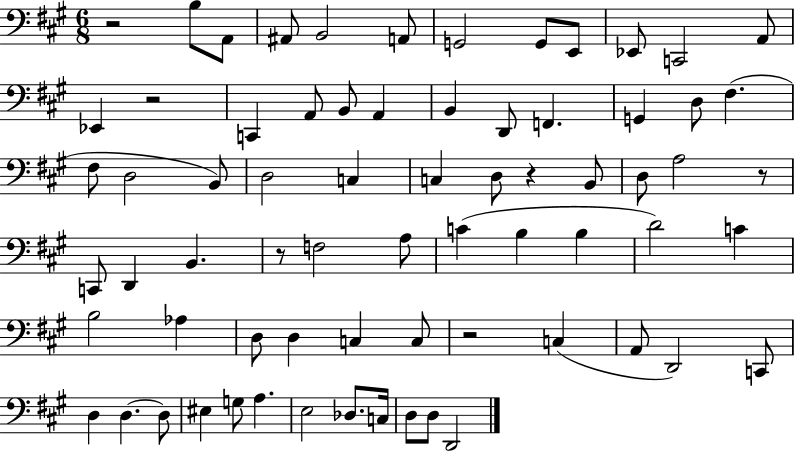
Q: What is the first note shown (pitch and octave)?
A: B3